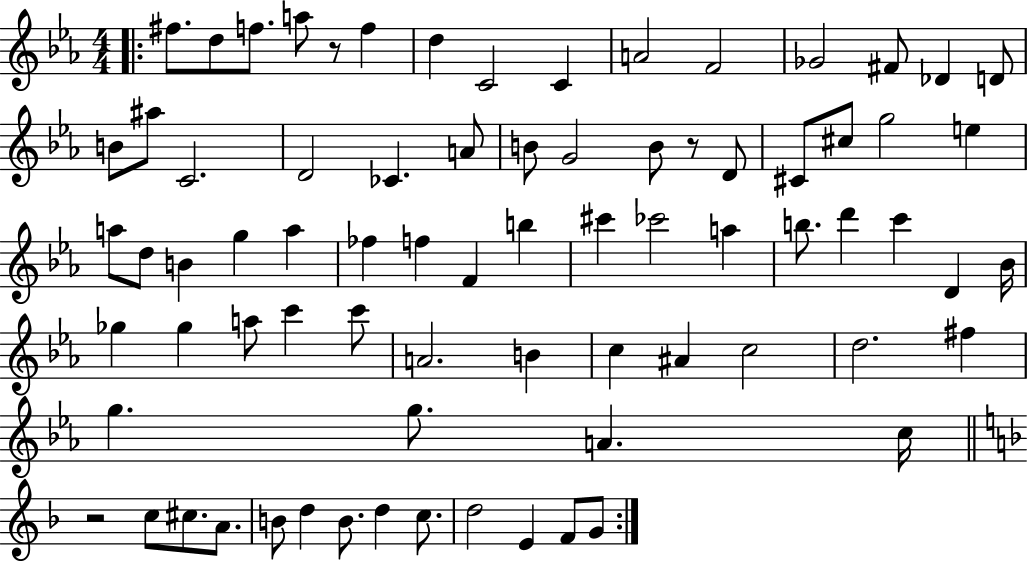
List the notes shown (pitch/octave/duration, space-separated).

F#5/e. D5/e F5/e. A5/e R/e F5/q D5/q C4/h C4/q A4/h F4/h Gb4/h F#4/e Db4/q D4/e B4/e A#5/e C4/h. D4/h Cb4/q. A4/e B4/e G4/h B4/e R/e D4/e C#4/e C#5/e G5/h E5/q A5/e D5/e B4/q G5/q A5/q Fb5/q F5/q F4/q B5/q C#6/q Cb6/h A5/q B5/e. D6/q C6/q D4/q Bb4/s Gb5/q Gb5/q A5/e C6/q C6/e A4/h. B4/q C5/q A#4/q C5/h D5/h. F#5/q G5/q. G5/e. A4/q. C5/s R/h C5/e C#5/e. A4/e. B4/e D5/q B4/e. D5/q C5/e. D5/h E4/q F4/e G4/e